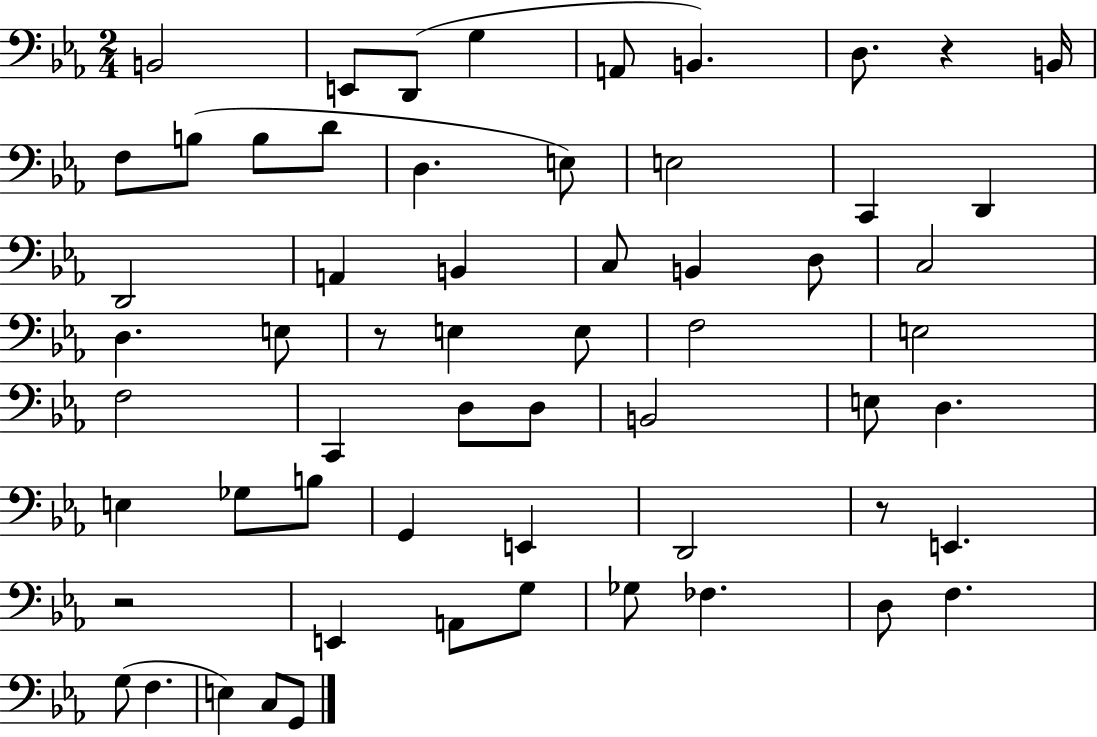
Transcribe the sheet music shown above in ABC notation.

X:1
T:
M:2/4
L:1/8
K:Eb clef=bass
=B,,4 | =E,, (D,, G,2 | =A,, =B,,3) | D,3/2 z2 =B,,/2 |
F, (=B, =B, D | D,3 =E,) | =E,4 | C,,2 D,,2 |
D,,4 | =A,,2 =B,,2 | C, =B,,2 D, | C,4 |
D,3 =E, | z =E,2 =E, | F,4 | =E,4 |
F,4 | C,,2 D, D, | =B,,4 | =E, D,3 |
=E,2 _G, =B, | G,,2 =E,,2 | D,,4 | z =E,,3 |
z4 | =E,,2 =A,, G, | _G, _F,3 | D, F,3 |
(G, F,3 | =E,2) C, G,, |]